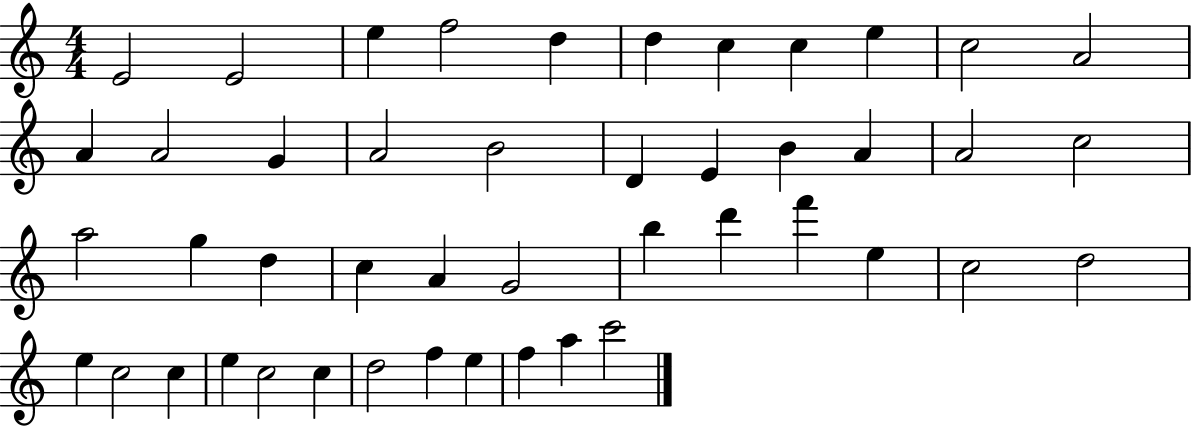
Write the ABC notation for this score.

X:1
T:
M:4/4
L:1/8
K:C
E4 E4 | e2 f4 d2 | d2 c2 c2 e2 | c4 A4 |
A2 A4 G2 | A4 B4 | D2 E2 B2 A2 | A4 c4 |
a4 g2 d2 | c2 A2 G4 | b2 d'2 f'2 e2 | c4 d4 |
e2 c4 c2 | e2 c4 c2 | d4 f2 e2 | f2 a2 c'4 |]